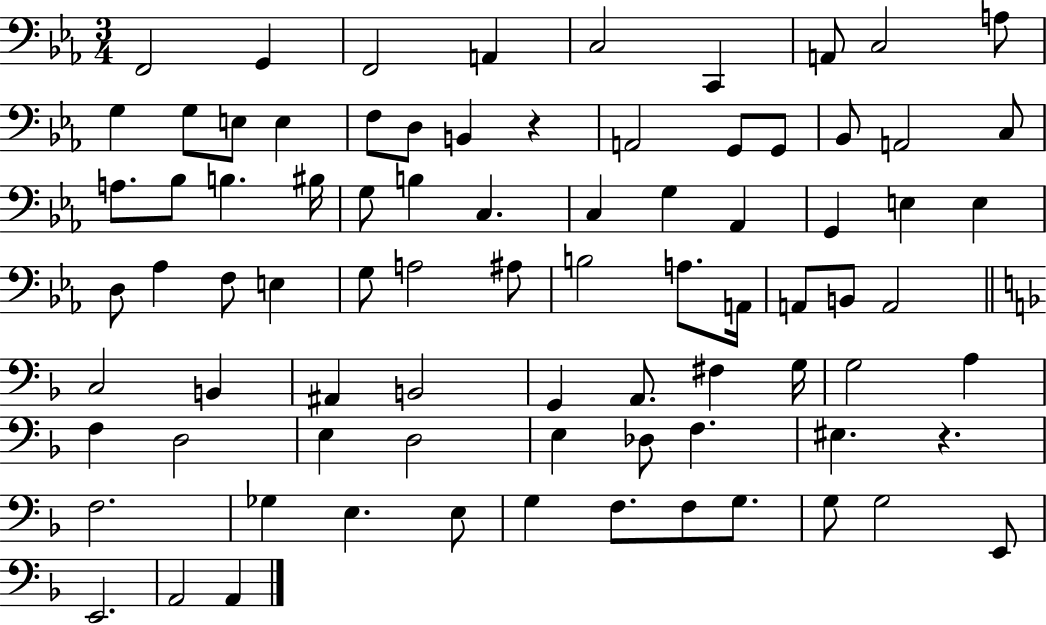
F2/h G2/q F2/h A2/q C3/h C2/q A2/e C3/h A3/e G3/q G3/e E3/e E3/q F3/e D3/e B2/q R/q A2/h G2/e G2/e Bb2/e A2/h C3/e A3/e. Bb3/e B3/q. B#3/s G3/e B3/q C3/q. C3/q G3/q Ab2/q G2/q E3/q E3/q D3/e Ab3/q F3/e E3/q G3/e A3/h A#3/e B3/h A3/e. A2/s A2/e B2/e A2/h C3/h B2/q A#2/q B2/h G2/q A2/e. F#3/q G3/s G3/h A3/q F3/q D3/h E3/q D3/h E3/q Db3/e F3/q. E#3/q. R/q. F3/h. Gb3/q E3/q. E3/e G3/q F3/e. F3/e G3/e. G3/e G3/h E2/e E2/h. A2/h A2/q